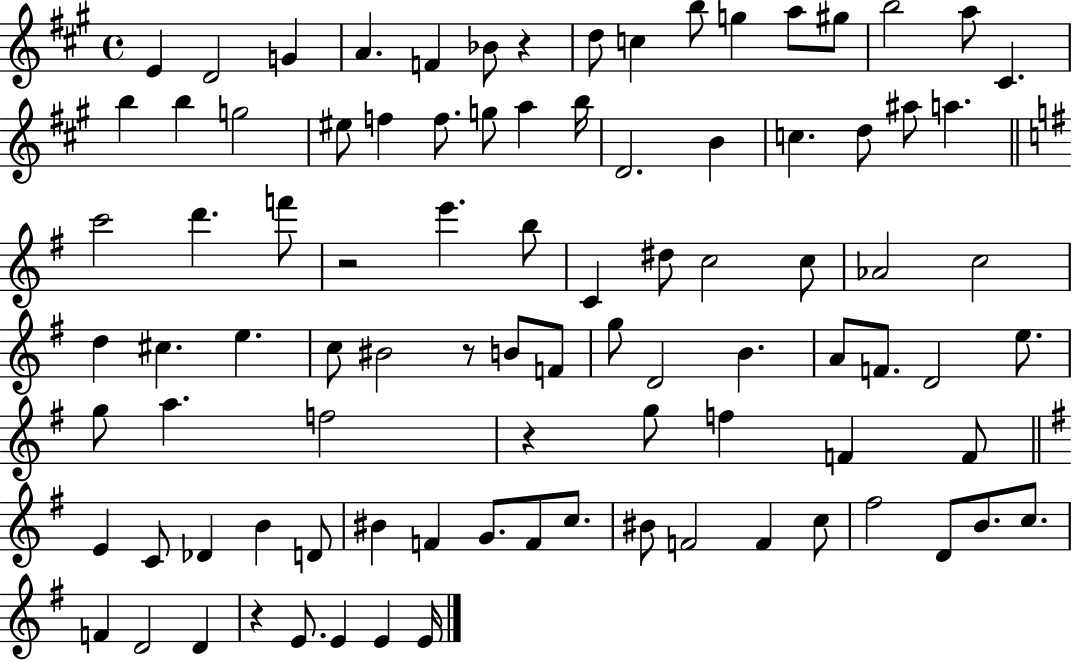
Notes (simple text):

E4/q D4/h G4/q A4/q. F4/q Bb4/e R/q D5/e C5/q B5/e G5/q A5/e G#5/e B5/h A5/e C#4/q. B5/q B5/q G5/h E#5/e F5/q F5/e. G5/e A5/q B5/s D4/h. B4/q C5/q. D5/e A#5/e A5/q. C6/h D6/q. F6/e R/h E6/q. B5/e C4/q D#5/e C5/h C5/e Ab4/h C5/h D5/q C#5/q. E5/q. C5/e B#4/h R/e B4/e F4/e G5/e D4/h B4/q. A4/e F4/e. D4/h E5/e. G5/e A5/q. F5/h R/q G5/e F5/q F4/q F4/e E4/q C4/e Db4/q B4/q D4/e B#4/q F4/q G4/e. F4/e C5/e. B#4/e F4/h F4/q C5/e F#5/h D4/e B4/e. C5/e. F4/q D4/h D4/q R/q E4/e. E4/q E4/q E4/s